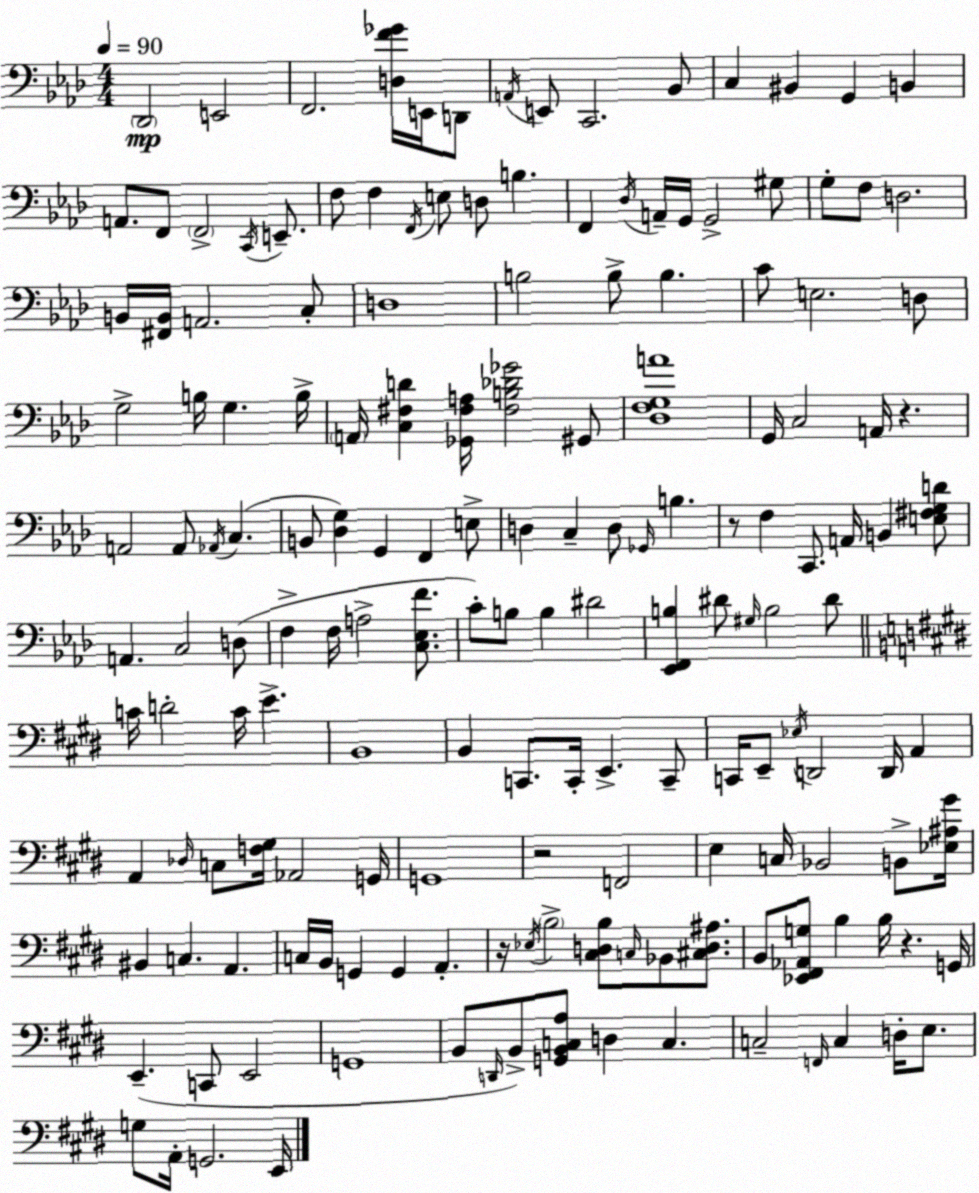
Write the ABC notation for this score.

X:1
T:
M:4/4
L:1/8
Q:1/4=90
K:Fm clef=bass
!mp!D,,4 =E,,4 | F,,6 [=D,F_G]/2 =E,,/2 =D,, | {/=A,,/2} =E,, C,,6 B,, | C,2 ^B,,2 G,,2 =B,,2 |
=A,,3/2 F,, !accent!F,,4 {/C,,/2} !tenuto!=E,,3/2 | F, F,2 {/F,,/2} =E, =D, =B,3 | F,,2 {/D,/2} !tenuto!=A,,/2 G,,/2 !accent!G,,4 ^G, | .G, F, =D,6 |
=B,,/2 [^F,,=B,,]/2 =A,,6 .C, | =D,8 | =B,4 !accent!=B, =B,3 | C =E,6 =D, |
!accent!G,4 =B,/2 G,3 !accent!=B,/2 | =A,,/2 [C,^F,=D]2 [_G,,^F,=A,]/2 [^F,=B,_D_G]4 ^G,, | [D,F,G,=A]8 | G,,/2 C,4 =A,,/2 z3 |
=A,,4 =A,, {/_A,,/2} (C,3 | =B,, [D,G,]2) G,,2 F,,2 !accent!=E, | =D,2 !tenuto!C,2 =D, {_G,,/2} =B,3 | z F,2 C,,3/2 =A,,/2 =B,,2 [=E,^F,G,=D] |
=A,,3 C,4 (=D, | !accent!F,2 F,/2 !accent!=A,4 [C,E,F]3/2 | .C) =B, =B,2 ^D4 | [E,,F,,=B,]2 ^D {^G,/2} =B,4 ^D ||
K:E clef=bass
=C/2 .=D4 =C/2 !accent!E3 | B,,8 | B,,2 =C,,3/2 .=C,,/2 !accent!E,,3 !tenuto!=C,, | =C,,/2 !tenuto!E,, {/_E,/2} =D,,4 =D,,/2 A,,2 |
A,,2 {_D,/2} =C, [=F,G,]/2 _A,,4 =G,,/2 | =G,,8 | z4 =F,,4 | E,2 =C,/2 _B,,4 !accent!=B,, [_E,^A,G]/2 |
^B,,2 =C,3 A,,3 | =C,/2 B,,/2 =G,,2 =G,,2 .A,,3 | z/2 {/_E,/2} !accent!B,4 [C,=D,B,] {=C,/2} _B,, [^C,=D,^A,]3/2 | B,, [_E,,F,,_A,,=G,] B,2 B,/2 z3 =G,,/2 |
(!tenuto!E,,3 =C,, E,,4 | =G,,8 | B,, {=D,,/2} !accent!B,,) [=G,,B,,=C,A,] =D,2 =C,3 | !tenuto!=C,4 {=F,,/2} =C,2 .=D,/2 E,3/2 |
=G, .A,,/2 =G,,6 E,,/2 |]